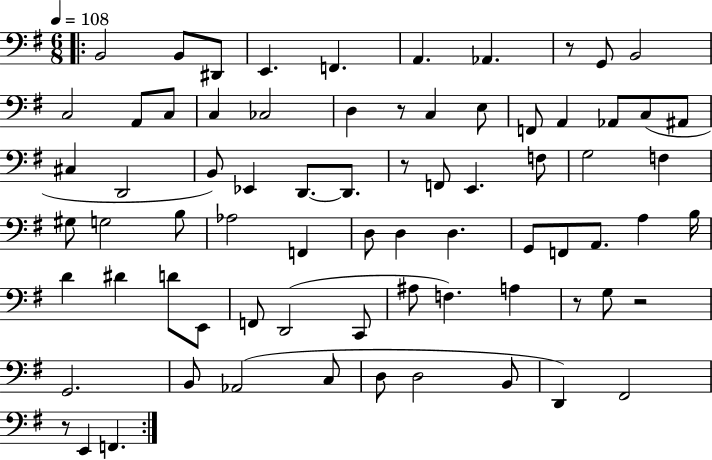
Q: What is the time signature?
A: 6/8